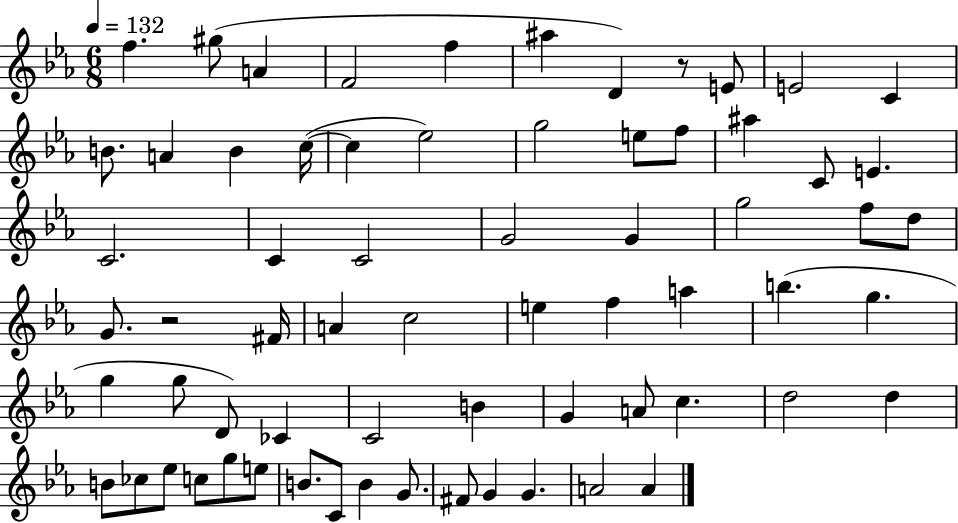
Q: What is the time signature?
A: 6/8